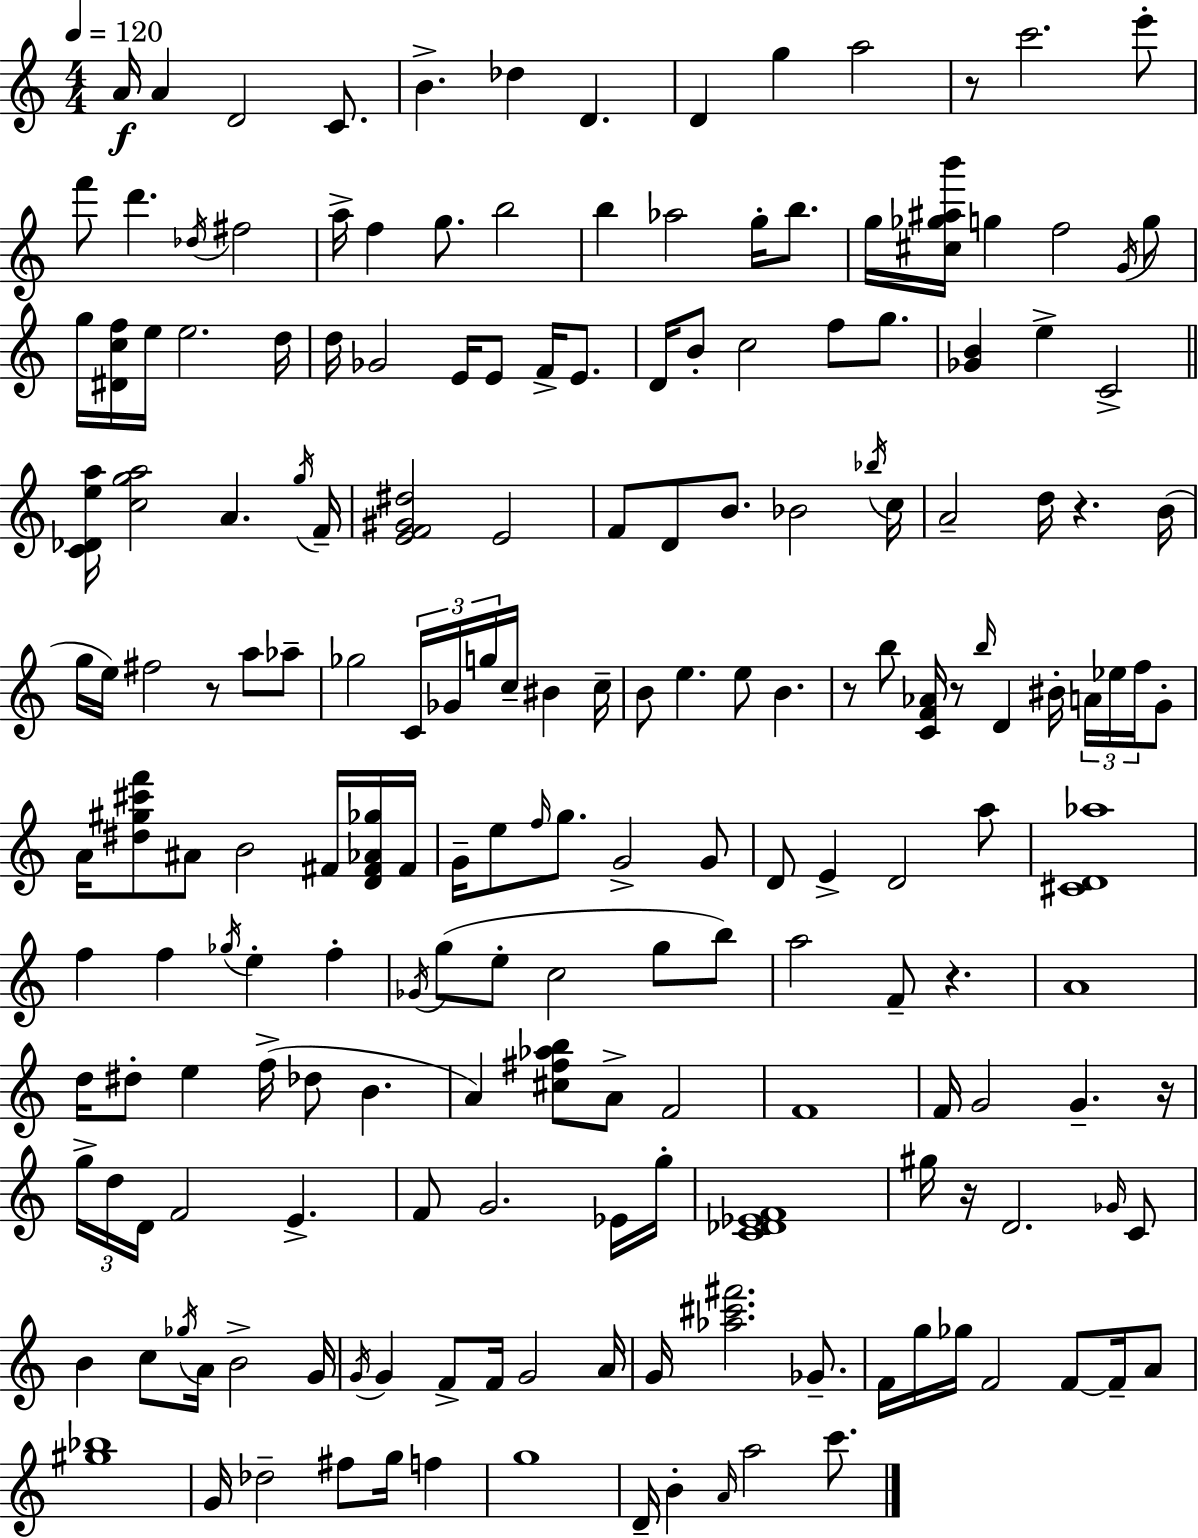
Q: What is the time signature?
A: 4/4